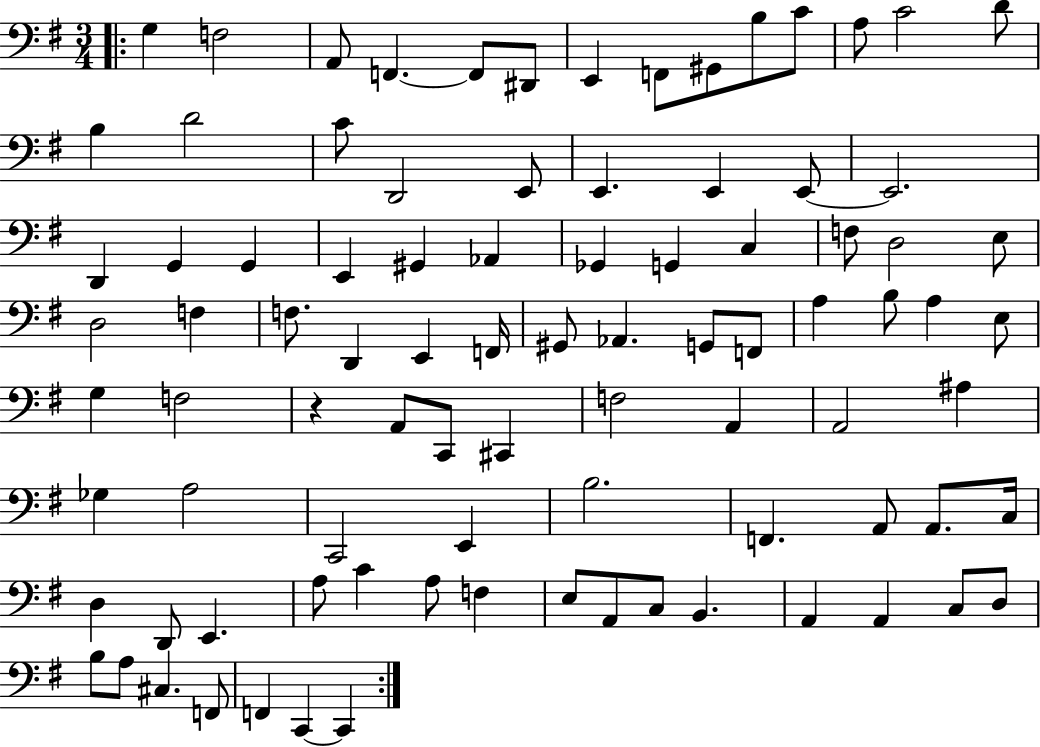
G3/q F3/h A2/e F2/q. F2/e D#2/e E2/q F2/e G#2/e B3/e C4/e A3/e C4/h D4/e B3/q D4/h C4/e D2/h E2/e E2/q. E2/q E2/e E2/h. D2/q G2/q G2/q E2/q G#2/q Ab2/q Gb2/q G2/q C3/q F3/e D3/h E3/e D3/h F3/q F3/e. D2/q E2/q F2/s G#2/e Ab2/q. G2/e F2/e A3/q B3/e A3/q E3/e G3/q F3/h R/q A2/e C2/e C#2/q F3/h A2/q A2/h A#3/q Gb3/q A3/h C2/h E2/q B3/h. F2/q. A2/e A2/e. C3/s D3/q D2/e E2/q. A3/e C4/q A3/e F3/q E3/e A2/e C3/e B2/q. A2/q A2/q C3/e D3/e B3/e A3/e C#3/q. F2/e F2/q C2/q C2/q